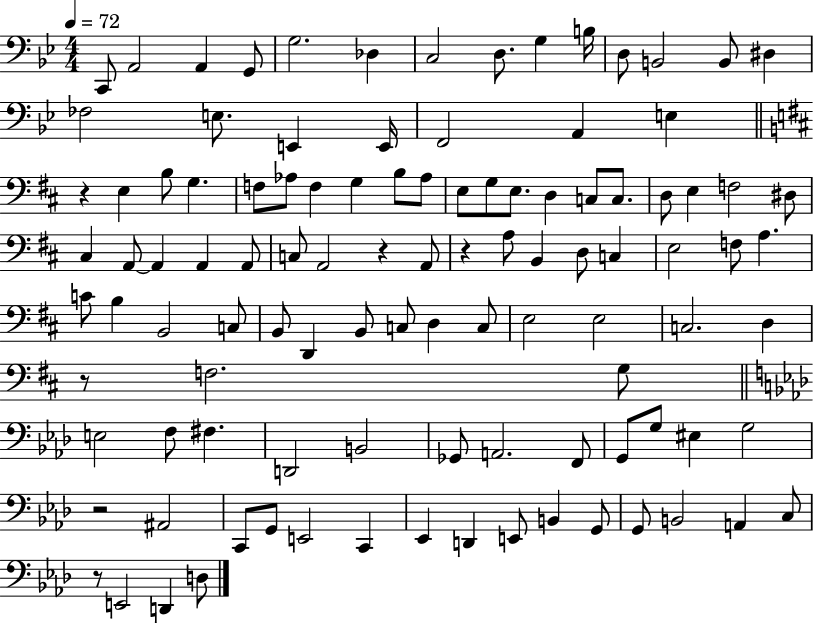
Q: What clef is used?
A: bass